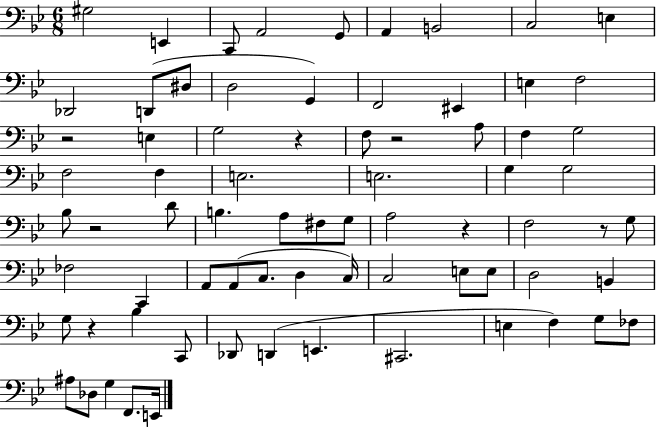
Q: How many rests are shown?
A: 7